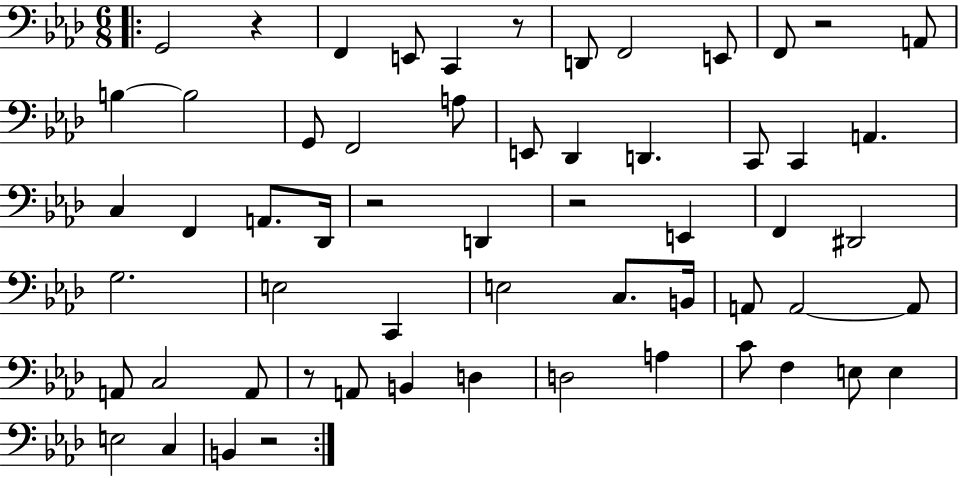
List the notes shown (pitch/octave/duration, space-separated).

G2/h R/q F2/q E2/e C2/q R/e D2/e F2/h E2/e F2/e R/h A2/e B3/q B3/h G2/e F2/h A3/e E2/e Db2/q D2/q. C2/e C2/q A2/q. C3/q F2/q A2/e. Db2/s R/h D2/q R/h E2/q F2/q D#2/h G3/h. E3/h C2/q E3/h C3/e. B2/s A2/e A2/h A2/e A2/e C3/h A2/e R/e A2/e B2/q D3/q D3/h A3/q C4/e F3/q E3/e E3/q E3/h C3/q B2/q R/h